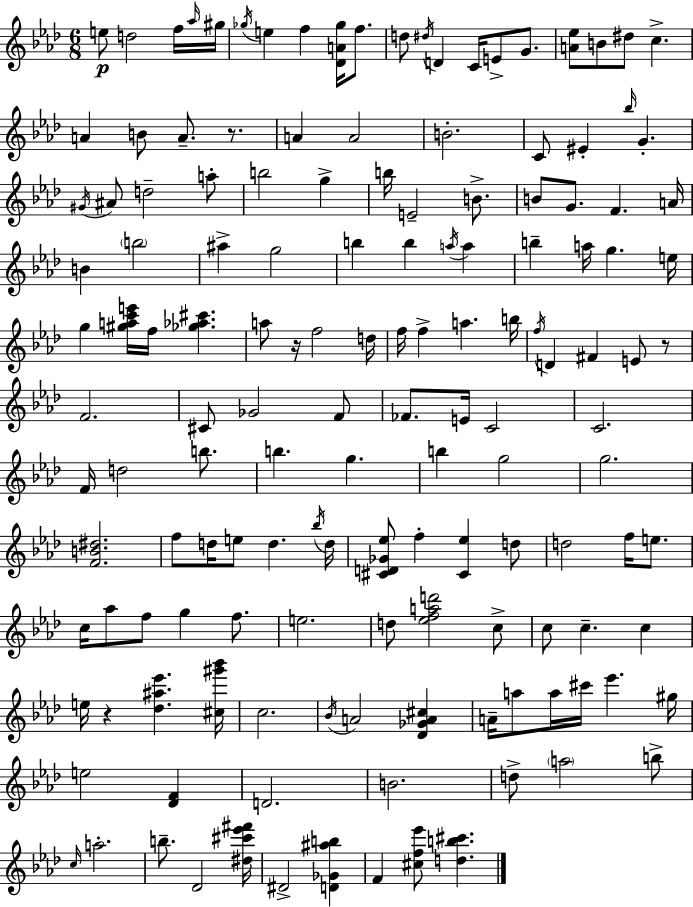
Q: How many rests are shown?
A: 4